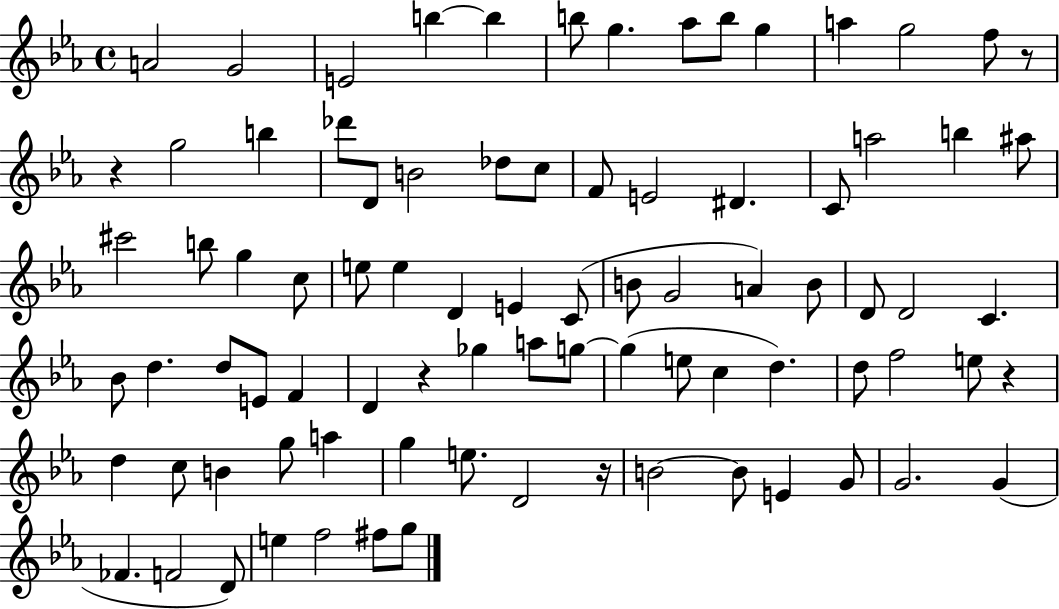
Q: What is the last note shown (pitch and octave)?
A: G5